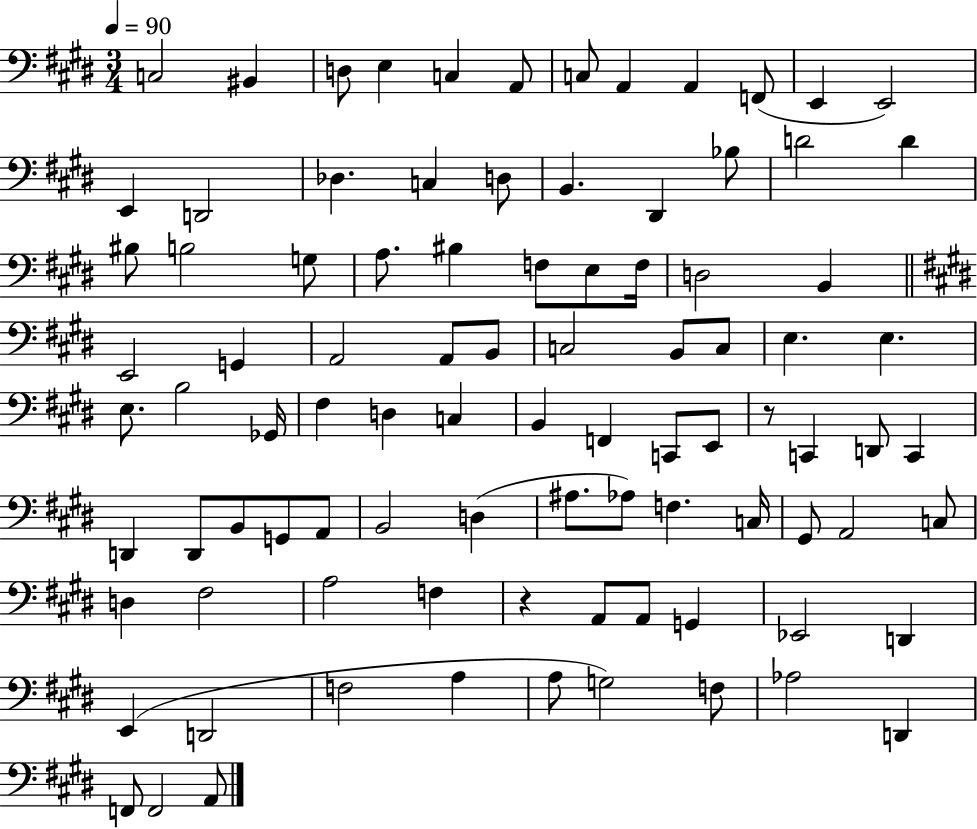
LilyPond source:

{
  \clef bass
  \numericTimeSignature
  \time 3/4
  \key e \major
  \tempo 4 = 90
  c2 bis,4 | d8 e4 c4 a,8 | c8 a,4 a,4 f,8( | e,4 e,2) | \break e,4 d,2 | des4. c4 d8 | b,4. dis,4 bes8 | d'2 d'4 | \break bis8 b2 g8 | a8. bis4 f8 e8 f16 | d2 b,4 | \bar "||" \break \key e \major e,2 g,4 | a,2 a,8 b,8 | c2 b,8 c8 | e4. e4. | \break e8. b2 ges,16 | fis4 d4 c4 | b,4 f,4 c,8 e,8 | r8 c,4 d,8 c,4 | \break d,4 d,8 b,8 g,8 a,8 | b,2 d4( | ais8. aes8) f4. c16 | gis,8 a,2 c8 | \break d4 fis2 | a2 f4 | r4 a,8 a,8 g,4 | ees,2 d,4 | \break e,4( d,2 | f2 a4 | a8 g2) f8 | aes2 d,4 | \break f,8 f,2 a,8 | \bar "|."
}